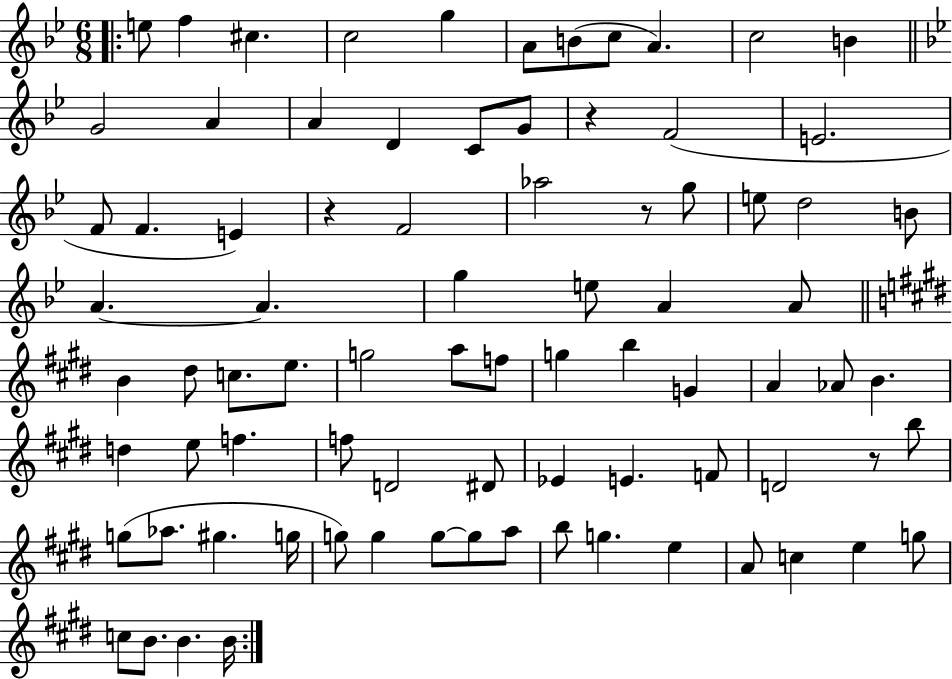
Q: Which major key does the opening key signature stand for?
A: Bb major